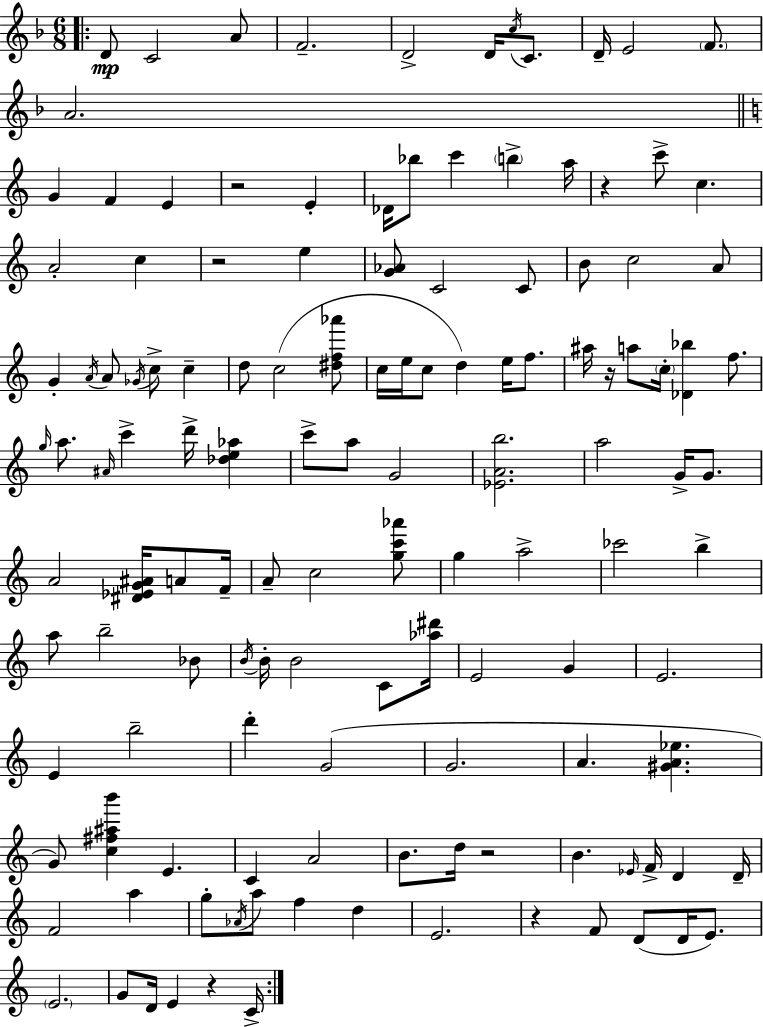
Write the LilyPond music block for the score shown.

{
  \clef treble
  \numericTimeSignature
  \time 6/8
  \key d \minor
  \repeat volta 2 { \bar ".|:" d'8\mp c'2 a'8 | f'2.-- | d'2-> d'16 \acciaccatura { c''16 } c'8. | d'16-- e'2 \parenthesize f'8. | \break a'2. | \bar "||" \break \key c \major g'4 f'4 e'4 | r2 e'4-. | des'16 bes''8 c'''4 \parenthesize b''4-> a''16 | r4 c'''8-> c''4. | \break a'2-. c''4 | r2 e''4 | <g' aes'>8 c'2 c'8 | b'8 c''2 a'8 | \break g'4-. \acciaccatura { a'16 } a'8 \acciaccatura { ges'16 } c''8-> c''4-- | d''8 c''2( <dis'' f'' aes'''>8 | c''16 e''16 c''8 d''4) e''16 f''8. | ais''16 r16 a''8 \parenthesize c''16-. <des' bes''>4 f''8. | \break \grace { g''16 } a''8. \grace { ais'16 } c'''4-> d'''16-> <des'' e'' aes''>4 | c'''8-> a''8 g'2 | <ees' a' b''>2. | a''2 g'16-> g'8. | \break a'2 <dis' ees' g' ais'>16 a'8 f'16-- | a'8-- c''2 <g'' c''' aes'''>8 | g''4 a''2-> | ces'''2 b''4-> | \break a''8 b''2-- bes'8 | \acciaccatura { b'16 } b'16-. b'2 c'8 <aes'' dis'''>16 | e'2 g'4 | e'2. | \break e'4 b''2-- | d'''4-. g'2( | g'2. | a'4. <gis' a' ees''>4. | \break g'8) <c'' fis'' ais'' b'''>4 e'4. | c'4 a'2 | b'8. d''16 r2 | b'4. \grace { ees'16 } f'16-> d'4 d'16-- | \break f'2 a''4 | g''8-. \acciaccatura { aes'16 } a''8 f''4 d''4 | e'2. | r4 f'8 d'8( d'16 e'8.) | \break \parenthesize e'2. | g'8 d'16 e'4 r4 c'16-> | }
}